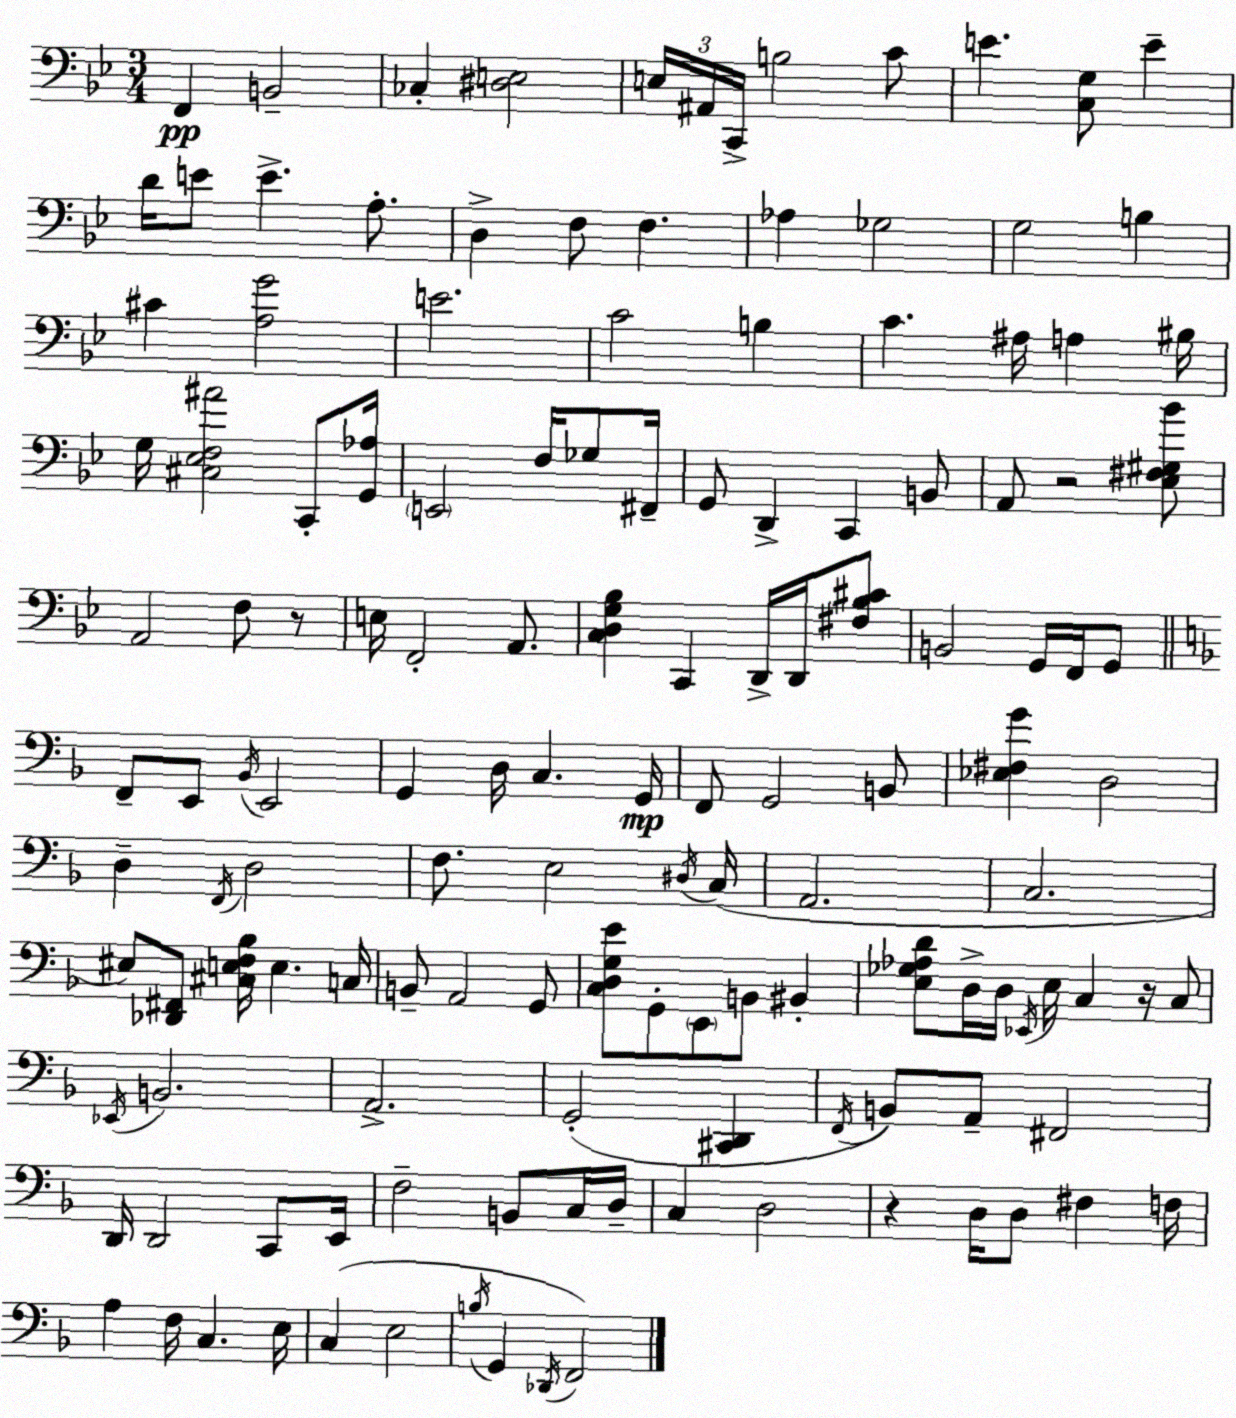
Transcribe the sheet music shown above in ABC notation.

X:1
T:
M:3/4
L:1/8
K:Gm clef=bass
!pp!F,,2 !tenuto!=B,,4 | ._C,2 [^D,=E,]4 | (3=E,/2 ^A,,/2 !accent!C,,/2 =B,4 C | =E3 [C,G,] !tenuto!=E2 |
D/2 =E !accent!=E3 .A,3/2 | !accent!D,2 F, F,3 | _A,2 _G,4 | G,4 =B,2 |
^C2 [A,G]4 | =E6 | C4 =B,2 | C3 ^A,/2 =A,2 ^B,/2 |
G,/2 [^C,E,F,^A]4 .=C,, [G,,_A,]/2 | =E,,4 F,/2 _G, !tenuto!^F,,/2 | G,, !accent!D,,2 C,,2 =B,, | A,, z4 [E,^F,^G,B] |
A,,4 F, z | =E,/2 .F,,4 A,,3/2 | [C,D,G,B,]2 C,,2 !accent!D,,/2 D,,/2 [^F,B,^C] | =B,,4 G,,/2 F,,/2 G,, ||
K:F clef=bass
!tenuto!F,, E,, {/B,,/2} E,,4 | G,,2 D,/2 C,3 !mp!G,,/2 | F,, G,,4 =B,, | [_E,^F,G]2 D,4 |
!tenuto!D,2 {/F,,/2} D,4 | F,3/2 E,4 {/^D,/2} (C,/2 | A,,6 | C,6 |
^E,) [_D,,^F,,] [^C,=E,=F,B,]/2 =E,3 =C,/2 | !tenuto!=B,, A,,4 G,, | [C,D,G,E] .G,, E,, =B,, .^B,,2 | [E,_G,_A,D] !accent!D,/2 D,/2 {/_E,,/2} =E,/2 C,2 z/2 C, |
{/_E,,/2} =B,,6 | !accent!A,,6 | (.G,,4 [^C,,D,,]2 | {/F,,/2} =B,,) !tenuto!A,, ^F,,4 |
D,,/2 D,,4 C,, E,,/2 | !tenuto!F,4 =B,, C,/2 !tenuto!D,/2 | C,2 D,4 | z2 D,/2 D, ^F,2 =F,/2 |
A,2 F,/2 C,3 E,/2 | (C,2 E,4 | {/=B,/2} G,,2 {/_D,,/2} F,,4) |]